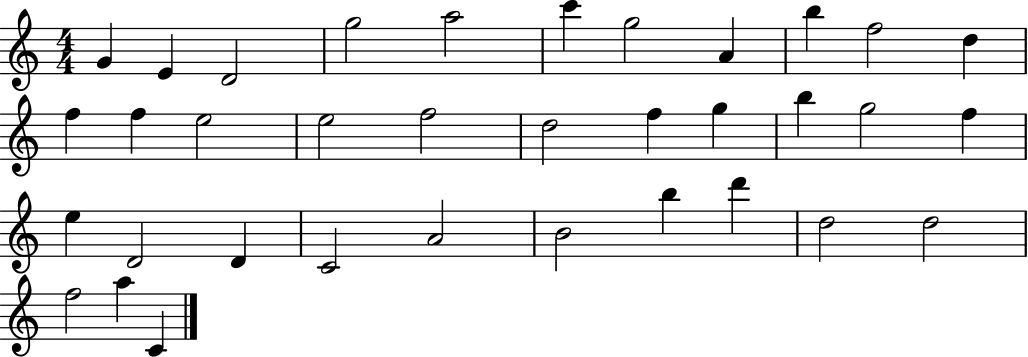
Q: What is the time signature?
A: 4/4